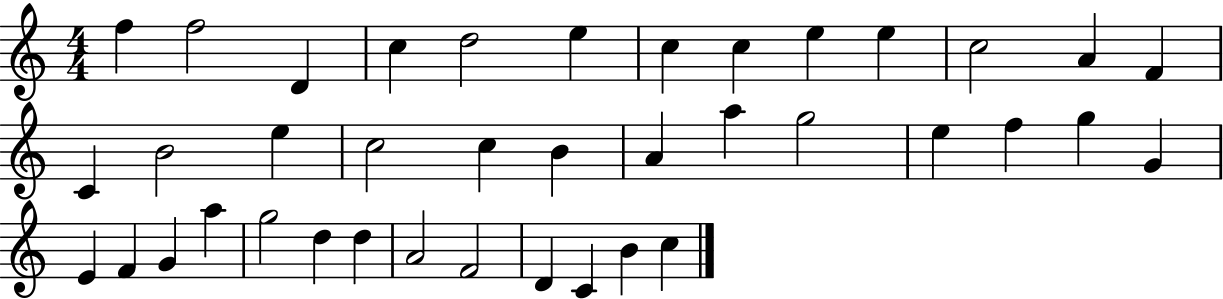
{
  \clef treble
  \numericTimeSignature
  \time 4/4
  \key c \major
  f''4 f''2 d'4 | c''4 d''2 e''4 | c''4 c''4 e''4 e''4 | c''2 a'4 f'4 | \break c'4 b'2 e''4 | c''2 c''4 b'4 | a'4 a''4 g''2 | e''4 f''4 g''4 g'4 | \break e'4 f'4 g'4 a''4 | g''2 d''4 d''4 | a'2 f'2 | d'4 c'4 b'4 c''4 | \break \bar "|."
}